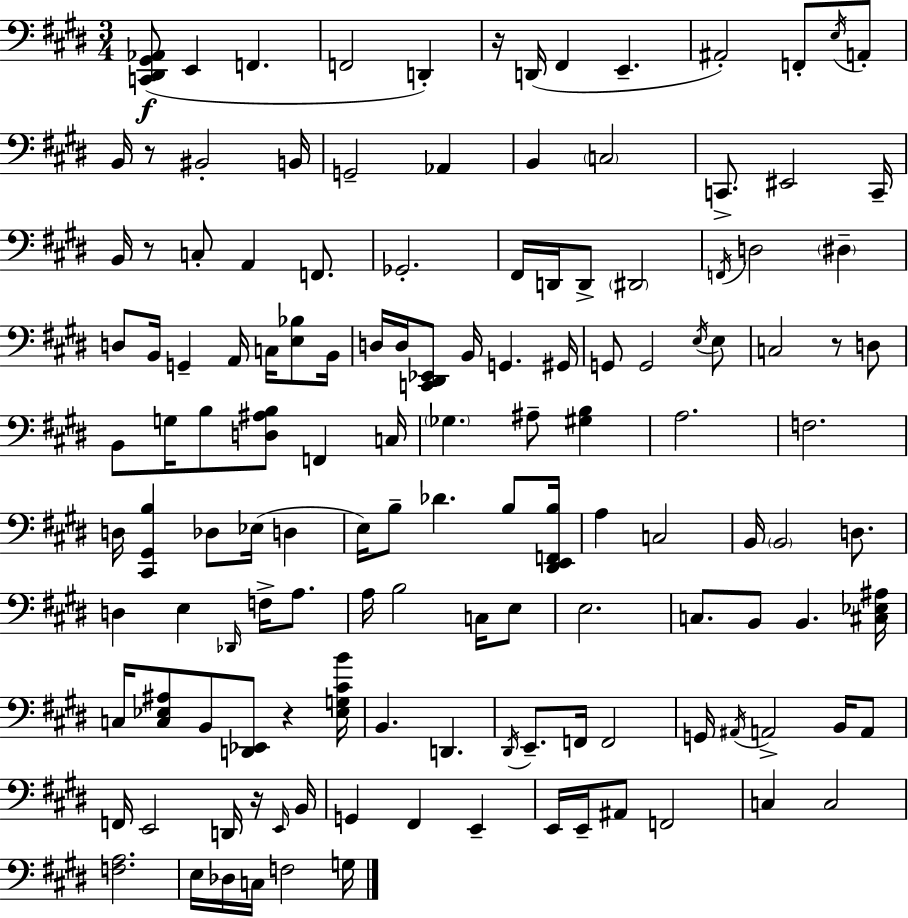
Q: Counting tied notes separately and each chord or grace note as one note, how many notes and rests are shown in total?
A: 135